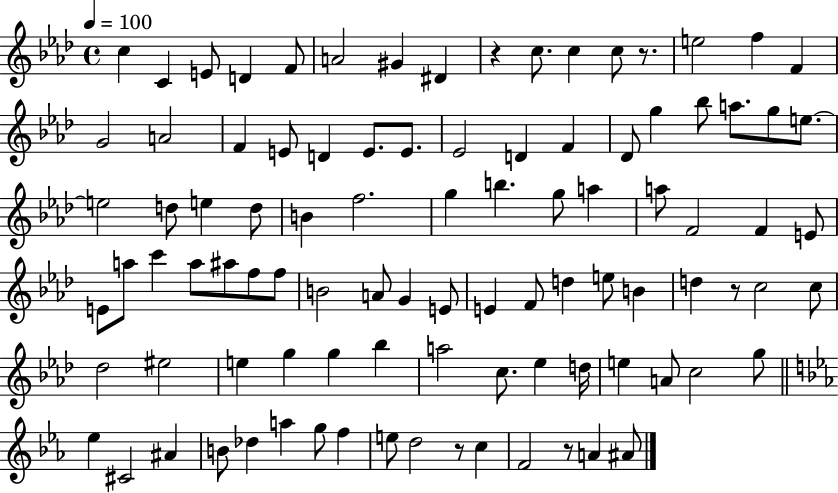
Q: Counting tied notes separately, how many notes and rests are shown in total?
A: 96